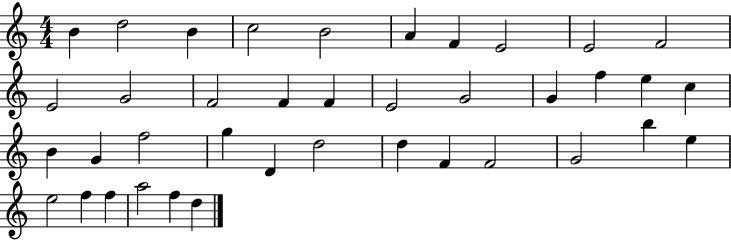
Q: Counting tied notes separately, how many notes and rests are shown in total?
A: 39